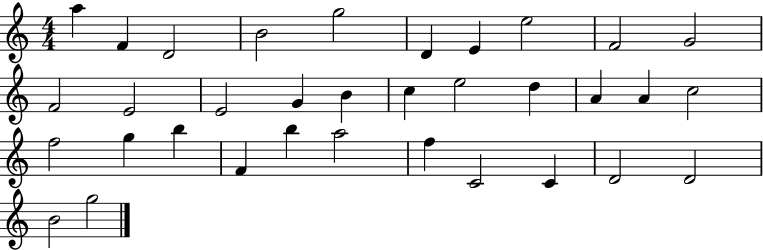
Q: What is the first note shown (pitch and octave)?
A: A5